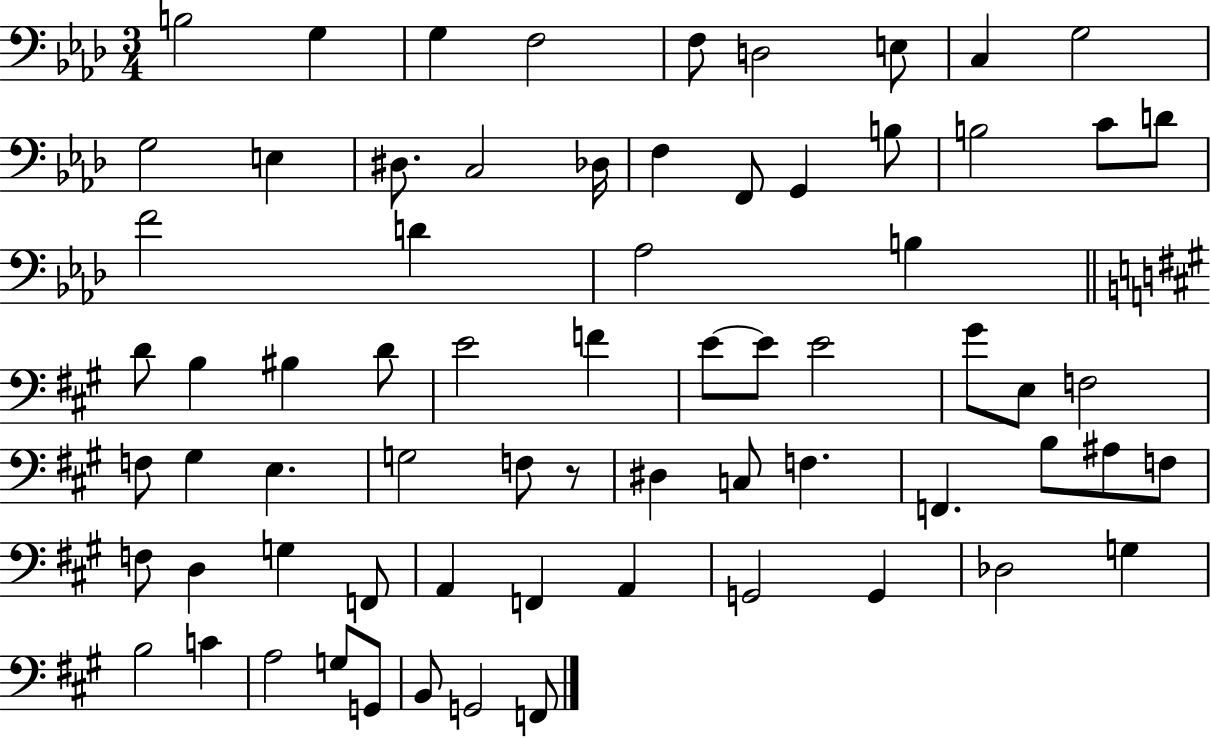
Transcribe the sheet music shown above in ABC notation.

X:1
T:
M:3/4
L:1/8
K:Ab clef=bass
=B,4 G,2 | G,2 F,4 | F, =D,4 =E, | C,2 G,4 |
G,4 =E,2 | ^D,3/2 C,4 _D,/2 | F,2 F,, G,,2 =B, | =B,4 C =D |
F4 =D2 | A,4 =B,2 ||
K:A clef=bass
D B,2 ^B,2 D | E4 =F2 | E- E E4 | G E, =F,4 |
=F, G,2 E,3 | =G,4 =F, z | ^D,2 =C, =F,3 | =F,,3 B, ^A, =F, |
=F, D,2 =G,2 =F,, | A,,2 =F,,2 A,,2 | =G,,4 =G,,2 | _D,4 =G,2 |
B,4 =C2 | A,4 =G, =G,, | B,, =G,,4 =F,, |]